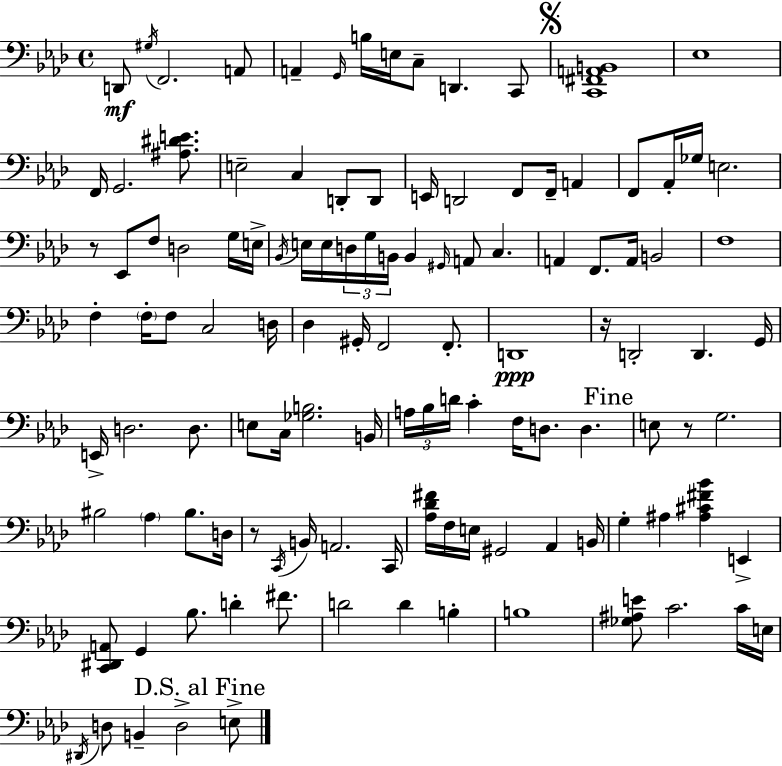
X:1
T:
M:C
L:1/8
K:Ab clef=bass
!mf!=D,, {/^G,/2} F,,6 =A,, | !tenuto!=A,,2 {G,,/2} =B,/2 =E,/2 !tenuto!C, =D,,3 C,, !segno!| [C,,^F,,=A,,=B,,]8 | E,8 |
F,,/2 G,,6 [^A,^D=E]3/2 | !tenuto!=E,4 C,2 .=D,, =D,, | =E,,/2 =D,,4 F,, !tenuto!F,,/2 =A,,2 | F,, .A,,/2 _G,/2 =E,6 |
z E,, F, =D,4 G,/2 !accent!=E,/2 | {/B,,/2} =E,/2 =E,/2 (3=D,/2 G,/2 =B,,/2 =B,,2 {^G,,/2} =A,, C,3 | =A,,2 F,,3/2 =A,,/2 =B,,4 | F,8 |
.F,2 .F,/2 F, C,4 =D,/2 | D,2 .^G,,/2 F,,4 .F,,3/2 | !ppp!=D,,8 | z/2 .=D,,4 =D,,3 G,,/2 |
!accent!=E,,/2 =D,6 =D,3/2 | =E, C,/2 [_G,=B,]6 =B,,/2 | (3=A,/2 B,/2 =D/2 .C2 F,/2 =D,3/2 =D,3 "^Fine"| =E, z G,6 |
^B,4 A,2 ^B,3/2 =D,/2 | z {/C,,/2} =B,,/2 =A,,6 C,,/2 | [A,D^F]/2 =F,/2 =E,/2 ^G,,4 A,,2 =B,,/2 | .G,2 ^A,2 [^A,^C^FB]2 !accent!=E,,2 |
[C,,^D,,=A,,] G,,2 B,3/2 .=D2 ^F3/2 | =D4 =D2 .=B,2 | =B,8 | [_G,^A,=E] C6 C/2 =E,/2 |
{/^D,,/2} =D, !tenuto!=B,,2 !accent!=D,4 !accent!=E, "^D.S. al Fine"|]